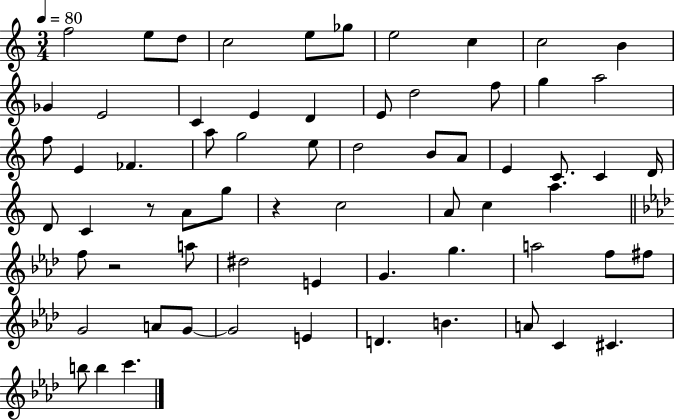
F5/h E5/e D5/e C5/h E5/e Gb5/e E5/h C5/q C5/h B4/q Gb4/q E4/h C4/q E4/q D4/q E4/e D5/h F5/e G5/q A5/h F5/e E4/q Fb4/q. A5/e G5/h E5/e D5/h B4/e A4/e E4/q C4/e. C4/q D4/s D4/e C4/q R/e A4/e G5/e R/q C5/h A4/e C5/q A5/q. F5/e R/h A5/e D#5/h E4/q G4/q. G5/q. A5/h F5/e F#5/e G4/h A4/e G4/e G4/h E4/q D4/q. B4/q. A4/e C4/q C#4/q. B5/e B5/q C6/q.